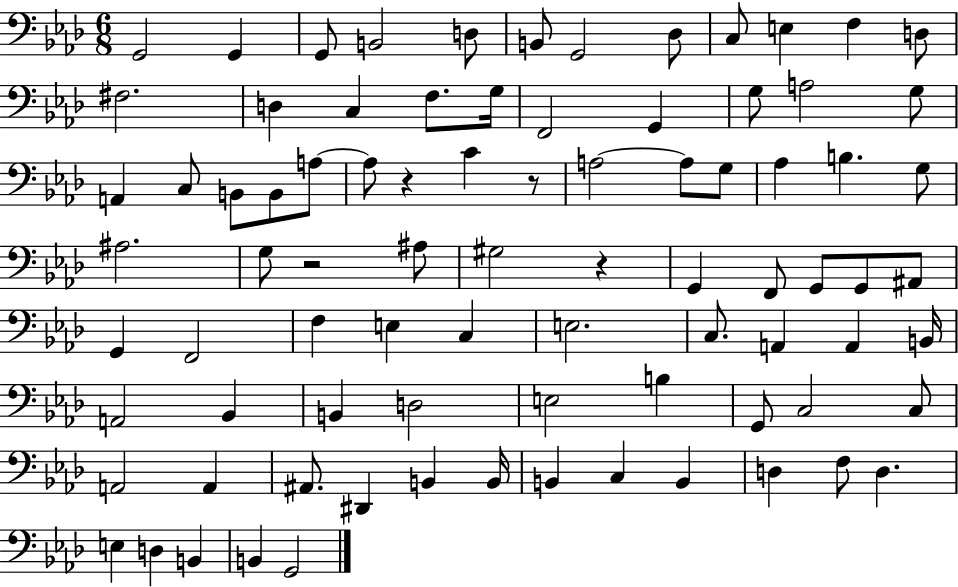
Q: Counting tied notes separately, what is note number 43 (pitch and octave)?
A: G2